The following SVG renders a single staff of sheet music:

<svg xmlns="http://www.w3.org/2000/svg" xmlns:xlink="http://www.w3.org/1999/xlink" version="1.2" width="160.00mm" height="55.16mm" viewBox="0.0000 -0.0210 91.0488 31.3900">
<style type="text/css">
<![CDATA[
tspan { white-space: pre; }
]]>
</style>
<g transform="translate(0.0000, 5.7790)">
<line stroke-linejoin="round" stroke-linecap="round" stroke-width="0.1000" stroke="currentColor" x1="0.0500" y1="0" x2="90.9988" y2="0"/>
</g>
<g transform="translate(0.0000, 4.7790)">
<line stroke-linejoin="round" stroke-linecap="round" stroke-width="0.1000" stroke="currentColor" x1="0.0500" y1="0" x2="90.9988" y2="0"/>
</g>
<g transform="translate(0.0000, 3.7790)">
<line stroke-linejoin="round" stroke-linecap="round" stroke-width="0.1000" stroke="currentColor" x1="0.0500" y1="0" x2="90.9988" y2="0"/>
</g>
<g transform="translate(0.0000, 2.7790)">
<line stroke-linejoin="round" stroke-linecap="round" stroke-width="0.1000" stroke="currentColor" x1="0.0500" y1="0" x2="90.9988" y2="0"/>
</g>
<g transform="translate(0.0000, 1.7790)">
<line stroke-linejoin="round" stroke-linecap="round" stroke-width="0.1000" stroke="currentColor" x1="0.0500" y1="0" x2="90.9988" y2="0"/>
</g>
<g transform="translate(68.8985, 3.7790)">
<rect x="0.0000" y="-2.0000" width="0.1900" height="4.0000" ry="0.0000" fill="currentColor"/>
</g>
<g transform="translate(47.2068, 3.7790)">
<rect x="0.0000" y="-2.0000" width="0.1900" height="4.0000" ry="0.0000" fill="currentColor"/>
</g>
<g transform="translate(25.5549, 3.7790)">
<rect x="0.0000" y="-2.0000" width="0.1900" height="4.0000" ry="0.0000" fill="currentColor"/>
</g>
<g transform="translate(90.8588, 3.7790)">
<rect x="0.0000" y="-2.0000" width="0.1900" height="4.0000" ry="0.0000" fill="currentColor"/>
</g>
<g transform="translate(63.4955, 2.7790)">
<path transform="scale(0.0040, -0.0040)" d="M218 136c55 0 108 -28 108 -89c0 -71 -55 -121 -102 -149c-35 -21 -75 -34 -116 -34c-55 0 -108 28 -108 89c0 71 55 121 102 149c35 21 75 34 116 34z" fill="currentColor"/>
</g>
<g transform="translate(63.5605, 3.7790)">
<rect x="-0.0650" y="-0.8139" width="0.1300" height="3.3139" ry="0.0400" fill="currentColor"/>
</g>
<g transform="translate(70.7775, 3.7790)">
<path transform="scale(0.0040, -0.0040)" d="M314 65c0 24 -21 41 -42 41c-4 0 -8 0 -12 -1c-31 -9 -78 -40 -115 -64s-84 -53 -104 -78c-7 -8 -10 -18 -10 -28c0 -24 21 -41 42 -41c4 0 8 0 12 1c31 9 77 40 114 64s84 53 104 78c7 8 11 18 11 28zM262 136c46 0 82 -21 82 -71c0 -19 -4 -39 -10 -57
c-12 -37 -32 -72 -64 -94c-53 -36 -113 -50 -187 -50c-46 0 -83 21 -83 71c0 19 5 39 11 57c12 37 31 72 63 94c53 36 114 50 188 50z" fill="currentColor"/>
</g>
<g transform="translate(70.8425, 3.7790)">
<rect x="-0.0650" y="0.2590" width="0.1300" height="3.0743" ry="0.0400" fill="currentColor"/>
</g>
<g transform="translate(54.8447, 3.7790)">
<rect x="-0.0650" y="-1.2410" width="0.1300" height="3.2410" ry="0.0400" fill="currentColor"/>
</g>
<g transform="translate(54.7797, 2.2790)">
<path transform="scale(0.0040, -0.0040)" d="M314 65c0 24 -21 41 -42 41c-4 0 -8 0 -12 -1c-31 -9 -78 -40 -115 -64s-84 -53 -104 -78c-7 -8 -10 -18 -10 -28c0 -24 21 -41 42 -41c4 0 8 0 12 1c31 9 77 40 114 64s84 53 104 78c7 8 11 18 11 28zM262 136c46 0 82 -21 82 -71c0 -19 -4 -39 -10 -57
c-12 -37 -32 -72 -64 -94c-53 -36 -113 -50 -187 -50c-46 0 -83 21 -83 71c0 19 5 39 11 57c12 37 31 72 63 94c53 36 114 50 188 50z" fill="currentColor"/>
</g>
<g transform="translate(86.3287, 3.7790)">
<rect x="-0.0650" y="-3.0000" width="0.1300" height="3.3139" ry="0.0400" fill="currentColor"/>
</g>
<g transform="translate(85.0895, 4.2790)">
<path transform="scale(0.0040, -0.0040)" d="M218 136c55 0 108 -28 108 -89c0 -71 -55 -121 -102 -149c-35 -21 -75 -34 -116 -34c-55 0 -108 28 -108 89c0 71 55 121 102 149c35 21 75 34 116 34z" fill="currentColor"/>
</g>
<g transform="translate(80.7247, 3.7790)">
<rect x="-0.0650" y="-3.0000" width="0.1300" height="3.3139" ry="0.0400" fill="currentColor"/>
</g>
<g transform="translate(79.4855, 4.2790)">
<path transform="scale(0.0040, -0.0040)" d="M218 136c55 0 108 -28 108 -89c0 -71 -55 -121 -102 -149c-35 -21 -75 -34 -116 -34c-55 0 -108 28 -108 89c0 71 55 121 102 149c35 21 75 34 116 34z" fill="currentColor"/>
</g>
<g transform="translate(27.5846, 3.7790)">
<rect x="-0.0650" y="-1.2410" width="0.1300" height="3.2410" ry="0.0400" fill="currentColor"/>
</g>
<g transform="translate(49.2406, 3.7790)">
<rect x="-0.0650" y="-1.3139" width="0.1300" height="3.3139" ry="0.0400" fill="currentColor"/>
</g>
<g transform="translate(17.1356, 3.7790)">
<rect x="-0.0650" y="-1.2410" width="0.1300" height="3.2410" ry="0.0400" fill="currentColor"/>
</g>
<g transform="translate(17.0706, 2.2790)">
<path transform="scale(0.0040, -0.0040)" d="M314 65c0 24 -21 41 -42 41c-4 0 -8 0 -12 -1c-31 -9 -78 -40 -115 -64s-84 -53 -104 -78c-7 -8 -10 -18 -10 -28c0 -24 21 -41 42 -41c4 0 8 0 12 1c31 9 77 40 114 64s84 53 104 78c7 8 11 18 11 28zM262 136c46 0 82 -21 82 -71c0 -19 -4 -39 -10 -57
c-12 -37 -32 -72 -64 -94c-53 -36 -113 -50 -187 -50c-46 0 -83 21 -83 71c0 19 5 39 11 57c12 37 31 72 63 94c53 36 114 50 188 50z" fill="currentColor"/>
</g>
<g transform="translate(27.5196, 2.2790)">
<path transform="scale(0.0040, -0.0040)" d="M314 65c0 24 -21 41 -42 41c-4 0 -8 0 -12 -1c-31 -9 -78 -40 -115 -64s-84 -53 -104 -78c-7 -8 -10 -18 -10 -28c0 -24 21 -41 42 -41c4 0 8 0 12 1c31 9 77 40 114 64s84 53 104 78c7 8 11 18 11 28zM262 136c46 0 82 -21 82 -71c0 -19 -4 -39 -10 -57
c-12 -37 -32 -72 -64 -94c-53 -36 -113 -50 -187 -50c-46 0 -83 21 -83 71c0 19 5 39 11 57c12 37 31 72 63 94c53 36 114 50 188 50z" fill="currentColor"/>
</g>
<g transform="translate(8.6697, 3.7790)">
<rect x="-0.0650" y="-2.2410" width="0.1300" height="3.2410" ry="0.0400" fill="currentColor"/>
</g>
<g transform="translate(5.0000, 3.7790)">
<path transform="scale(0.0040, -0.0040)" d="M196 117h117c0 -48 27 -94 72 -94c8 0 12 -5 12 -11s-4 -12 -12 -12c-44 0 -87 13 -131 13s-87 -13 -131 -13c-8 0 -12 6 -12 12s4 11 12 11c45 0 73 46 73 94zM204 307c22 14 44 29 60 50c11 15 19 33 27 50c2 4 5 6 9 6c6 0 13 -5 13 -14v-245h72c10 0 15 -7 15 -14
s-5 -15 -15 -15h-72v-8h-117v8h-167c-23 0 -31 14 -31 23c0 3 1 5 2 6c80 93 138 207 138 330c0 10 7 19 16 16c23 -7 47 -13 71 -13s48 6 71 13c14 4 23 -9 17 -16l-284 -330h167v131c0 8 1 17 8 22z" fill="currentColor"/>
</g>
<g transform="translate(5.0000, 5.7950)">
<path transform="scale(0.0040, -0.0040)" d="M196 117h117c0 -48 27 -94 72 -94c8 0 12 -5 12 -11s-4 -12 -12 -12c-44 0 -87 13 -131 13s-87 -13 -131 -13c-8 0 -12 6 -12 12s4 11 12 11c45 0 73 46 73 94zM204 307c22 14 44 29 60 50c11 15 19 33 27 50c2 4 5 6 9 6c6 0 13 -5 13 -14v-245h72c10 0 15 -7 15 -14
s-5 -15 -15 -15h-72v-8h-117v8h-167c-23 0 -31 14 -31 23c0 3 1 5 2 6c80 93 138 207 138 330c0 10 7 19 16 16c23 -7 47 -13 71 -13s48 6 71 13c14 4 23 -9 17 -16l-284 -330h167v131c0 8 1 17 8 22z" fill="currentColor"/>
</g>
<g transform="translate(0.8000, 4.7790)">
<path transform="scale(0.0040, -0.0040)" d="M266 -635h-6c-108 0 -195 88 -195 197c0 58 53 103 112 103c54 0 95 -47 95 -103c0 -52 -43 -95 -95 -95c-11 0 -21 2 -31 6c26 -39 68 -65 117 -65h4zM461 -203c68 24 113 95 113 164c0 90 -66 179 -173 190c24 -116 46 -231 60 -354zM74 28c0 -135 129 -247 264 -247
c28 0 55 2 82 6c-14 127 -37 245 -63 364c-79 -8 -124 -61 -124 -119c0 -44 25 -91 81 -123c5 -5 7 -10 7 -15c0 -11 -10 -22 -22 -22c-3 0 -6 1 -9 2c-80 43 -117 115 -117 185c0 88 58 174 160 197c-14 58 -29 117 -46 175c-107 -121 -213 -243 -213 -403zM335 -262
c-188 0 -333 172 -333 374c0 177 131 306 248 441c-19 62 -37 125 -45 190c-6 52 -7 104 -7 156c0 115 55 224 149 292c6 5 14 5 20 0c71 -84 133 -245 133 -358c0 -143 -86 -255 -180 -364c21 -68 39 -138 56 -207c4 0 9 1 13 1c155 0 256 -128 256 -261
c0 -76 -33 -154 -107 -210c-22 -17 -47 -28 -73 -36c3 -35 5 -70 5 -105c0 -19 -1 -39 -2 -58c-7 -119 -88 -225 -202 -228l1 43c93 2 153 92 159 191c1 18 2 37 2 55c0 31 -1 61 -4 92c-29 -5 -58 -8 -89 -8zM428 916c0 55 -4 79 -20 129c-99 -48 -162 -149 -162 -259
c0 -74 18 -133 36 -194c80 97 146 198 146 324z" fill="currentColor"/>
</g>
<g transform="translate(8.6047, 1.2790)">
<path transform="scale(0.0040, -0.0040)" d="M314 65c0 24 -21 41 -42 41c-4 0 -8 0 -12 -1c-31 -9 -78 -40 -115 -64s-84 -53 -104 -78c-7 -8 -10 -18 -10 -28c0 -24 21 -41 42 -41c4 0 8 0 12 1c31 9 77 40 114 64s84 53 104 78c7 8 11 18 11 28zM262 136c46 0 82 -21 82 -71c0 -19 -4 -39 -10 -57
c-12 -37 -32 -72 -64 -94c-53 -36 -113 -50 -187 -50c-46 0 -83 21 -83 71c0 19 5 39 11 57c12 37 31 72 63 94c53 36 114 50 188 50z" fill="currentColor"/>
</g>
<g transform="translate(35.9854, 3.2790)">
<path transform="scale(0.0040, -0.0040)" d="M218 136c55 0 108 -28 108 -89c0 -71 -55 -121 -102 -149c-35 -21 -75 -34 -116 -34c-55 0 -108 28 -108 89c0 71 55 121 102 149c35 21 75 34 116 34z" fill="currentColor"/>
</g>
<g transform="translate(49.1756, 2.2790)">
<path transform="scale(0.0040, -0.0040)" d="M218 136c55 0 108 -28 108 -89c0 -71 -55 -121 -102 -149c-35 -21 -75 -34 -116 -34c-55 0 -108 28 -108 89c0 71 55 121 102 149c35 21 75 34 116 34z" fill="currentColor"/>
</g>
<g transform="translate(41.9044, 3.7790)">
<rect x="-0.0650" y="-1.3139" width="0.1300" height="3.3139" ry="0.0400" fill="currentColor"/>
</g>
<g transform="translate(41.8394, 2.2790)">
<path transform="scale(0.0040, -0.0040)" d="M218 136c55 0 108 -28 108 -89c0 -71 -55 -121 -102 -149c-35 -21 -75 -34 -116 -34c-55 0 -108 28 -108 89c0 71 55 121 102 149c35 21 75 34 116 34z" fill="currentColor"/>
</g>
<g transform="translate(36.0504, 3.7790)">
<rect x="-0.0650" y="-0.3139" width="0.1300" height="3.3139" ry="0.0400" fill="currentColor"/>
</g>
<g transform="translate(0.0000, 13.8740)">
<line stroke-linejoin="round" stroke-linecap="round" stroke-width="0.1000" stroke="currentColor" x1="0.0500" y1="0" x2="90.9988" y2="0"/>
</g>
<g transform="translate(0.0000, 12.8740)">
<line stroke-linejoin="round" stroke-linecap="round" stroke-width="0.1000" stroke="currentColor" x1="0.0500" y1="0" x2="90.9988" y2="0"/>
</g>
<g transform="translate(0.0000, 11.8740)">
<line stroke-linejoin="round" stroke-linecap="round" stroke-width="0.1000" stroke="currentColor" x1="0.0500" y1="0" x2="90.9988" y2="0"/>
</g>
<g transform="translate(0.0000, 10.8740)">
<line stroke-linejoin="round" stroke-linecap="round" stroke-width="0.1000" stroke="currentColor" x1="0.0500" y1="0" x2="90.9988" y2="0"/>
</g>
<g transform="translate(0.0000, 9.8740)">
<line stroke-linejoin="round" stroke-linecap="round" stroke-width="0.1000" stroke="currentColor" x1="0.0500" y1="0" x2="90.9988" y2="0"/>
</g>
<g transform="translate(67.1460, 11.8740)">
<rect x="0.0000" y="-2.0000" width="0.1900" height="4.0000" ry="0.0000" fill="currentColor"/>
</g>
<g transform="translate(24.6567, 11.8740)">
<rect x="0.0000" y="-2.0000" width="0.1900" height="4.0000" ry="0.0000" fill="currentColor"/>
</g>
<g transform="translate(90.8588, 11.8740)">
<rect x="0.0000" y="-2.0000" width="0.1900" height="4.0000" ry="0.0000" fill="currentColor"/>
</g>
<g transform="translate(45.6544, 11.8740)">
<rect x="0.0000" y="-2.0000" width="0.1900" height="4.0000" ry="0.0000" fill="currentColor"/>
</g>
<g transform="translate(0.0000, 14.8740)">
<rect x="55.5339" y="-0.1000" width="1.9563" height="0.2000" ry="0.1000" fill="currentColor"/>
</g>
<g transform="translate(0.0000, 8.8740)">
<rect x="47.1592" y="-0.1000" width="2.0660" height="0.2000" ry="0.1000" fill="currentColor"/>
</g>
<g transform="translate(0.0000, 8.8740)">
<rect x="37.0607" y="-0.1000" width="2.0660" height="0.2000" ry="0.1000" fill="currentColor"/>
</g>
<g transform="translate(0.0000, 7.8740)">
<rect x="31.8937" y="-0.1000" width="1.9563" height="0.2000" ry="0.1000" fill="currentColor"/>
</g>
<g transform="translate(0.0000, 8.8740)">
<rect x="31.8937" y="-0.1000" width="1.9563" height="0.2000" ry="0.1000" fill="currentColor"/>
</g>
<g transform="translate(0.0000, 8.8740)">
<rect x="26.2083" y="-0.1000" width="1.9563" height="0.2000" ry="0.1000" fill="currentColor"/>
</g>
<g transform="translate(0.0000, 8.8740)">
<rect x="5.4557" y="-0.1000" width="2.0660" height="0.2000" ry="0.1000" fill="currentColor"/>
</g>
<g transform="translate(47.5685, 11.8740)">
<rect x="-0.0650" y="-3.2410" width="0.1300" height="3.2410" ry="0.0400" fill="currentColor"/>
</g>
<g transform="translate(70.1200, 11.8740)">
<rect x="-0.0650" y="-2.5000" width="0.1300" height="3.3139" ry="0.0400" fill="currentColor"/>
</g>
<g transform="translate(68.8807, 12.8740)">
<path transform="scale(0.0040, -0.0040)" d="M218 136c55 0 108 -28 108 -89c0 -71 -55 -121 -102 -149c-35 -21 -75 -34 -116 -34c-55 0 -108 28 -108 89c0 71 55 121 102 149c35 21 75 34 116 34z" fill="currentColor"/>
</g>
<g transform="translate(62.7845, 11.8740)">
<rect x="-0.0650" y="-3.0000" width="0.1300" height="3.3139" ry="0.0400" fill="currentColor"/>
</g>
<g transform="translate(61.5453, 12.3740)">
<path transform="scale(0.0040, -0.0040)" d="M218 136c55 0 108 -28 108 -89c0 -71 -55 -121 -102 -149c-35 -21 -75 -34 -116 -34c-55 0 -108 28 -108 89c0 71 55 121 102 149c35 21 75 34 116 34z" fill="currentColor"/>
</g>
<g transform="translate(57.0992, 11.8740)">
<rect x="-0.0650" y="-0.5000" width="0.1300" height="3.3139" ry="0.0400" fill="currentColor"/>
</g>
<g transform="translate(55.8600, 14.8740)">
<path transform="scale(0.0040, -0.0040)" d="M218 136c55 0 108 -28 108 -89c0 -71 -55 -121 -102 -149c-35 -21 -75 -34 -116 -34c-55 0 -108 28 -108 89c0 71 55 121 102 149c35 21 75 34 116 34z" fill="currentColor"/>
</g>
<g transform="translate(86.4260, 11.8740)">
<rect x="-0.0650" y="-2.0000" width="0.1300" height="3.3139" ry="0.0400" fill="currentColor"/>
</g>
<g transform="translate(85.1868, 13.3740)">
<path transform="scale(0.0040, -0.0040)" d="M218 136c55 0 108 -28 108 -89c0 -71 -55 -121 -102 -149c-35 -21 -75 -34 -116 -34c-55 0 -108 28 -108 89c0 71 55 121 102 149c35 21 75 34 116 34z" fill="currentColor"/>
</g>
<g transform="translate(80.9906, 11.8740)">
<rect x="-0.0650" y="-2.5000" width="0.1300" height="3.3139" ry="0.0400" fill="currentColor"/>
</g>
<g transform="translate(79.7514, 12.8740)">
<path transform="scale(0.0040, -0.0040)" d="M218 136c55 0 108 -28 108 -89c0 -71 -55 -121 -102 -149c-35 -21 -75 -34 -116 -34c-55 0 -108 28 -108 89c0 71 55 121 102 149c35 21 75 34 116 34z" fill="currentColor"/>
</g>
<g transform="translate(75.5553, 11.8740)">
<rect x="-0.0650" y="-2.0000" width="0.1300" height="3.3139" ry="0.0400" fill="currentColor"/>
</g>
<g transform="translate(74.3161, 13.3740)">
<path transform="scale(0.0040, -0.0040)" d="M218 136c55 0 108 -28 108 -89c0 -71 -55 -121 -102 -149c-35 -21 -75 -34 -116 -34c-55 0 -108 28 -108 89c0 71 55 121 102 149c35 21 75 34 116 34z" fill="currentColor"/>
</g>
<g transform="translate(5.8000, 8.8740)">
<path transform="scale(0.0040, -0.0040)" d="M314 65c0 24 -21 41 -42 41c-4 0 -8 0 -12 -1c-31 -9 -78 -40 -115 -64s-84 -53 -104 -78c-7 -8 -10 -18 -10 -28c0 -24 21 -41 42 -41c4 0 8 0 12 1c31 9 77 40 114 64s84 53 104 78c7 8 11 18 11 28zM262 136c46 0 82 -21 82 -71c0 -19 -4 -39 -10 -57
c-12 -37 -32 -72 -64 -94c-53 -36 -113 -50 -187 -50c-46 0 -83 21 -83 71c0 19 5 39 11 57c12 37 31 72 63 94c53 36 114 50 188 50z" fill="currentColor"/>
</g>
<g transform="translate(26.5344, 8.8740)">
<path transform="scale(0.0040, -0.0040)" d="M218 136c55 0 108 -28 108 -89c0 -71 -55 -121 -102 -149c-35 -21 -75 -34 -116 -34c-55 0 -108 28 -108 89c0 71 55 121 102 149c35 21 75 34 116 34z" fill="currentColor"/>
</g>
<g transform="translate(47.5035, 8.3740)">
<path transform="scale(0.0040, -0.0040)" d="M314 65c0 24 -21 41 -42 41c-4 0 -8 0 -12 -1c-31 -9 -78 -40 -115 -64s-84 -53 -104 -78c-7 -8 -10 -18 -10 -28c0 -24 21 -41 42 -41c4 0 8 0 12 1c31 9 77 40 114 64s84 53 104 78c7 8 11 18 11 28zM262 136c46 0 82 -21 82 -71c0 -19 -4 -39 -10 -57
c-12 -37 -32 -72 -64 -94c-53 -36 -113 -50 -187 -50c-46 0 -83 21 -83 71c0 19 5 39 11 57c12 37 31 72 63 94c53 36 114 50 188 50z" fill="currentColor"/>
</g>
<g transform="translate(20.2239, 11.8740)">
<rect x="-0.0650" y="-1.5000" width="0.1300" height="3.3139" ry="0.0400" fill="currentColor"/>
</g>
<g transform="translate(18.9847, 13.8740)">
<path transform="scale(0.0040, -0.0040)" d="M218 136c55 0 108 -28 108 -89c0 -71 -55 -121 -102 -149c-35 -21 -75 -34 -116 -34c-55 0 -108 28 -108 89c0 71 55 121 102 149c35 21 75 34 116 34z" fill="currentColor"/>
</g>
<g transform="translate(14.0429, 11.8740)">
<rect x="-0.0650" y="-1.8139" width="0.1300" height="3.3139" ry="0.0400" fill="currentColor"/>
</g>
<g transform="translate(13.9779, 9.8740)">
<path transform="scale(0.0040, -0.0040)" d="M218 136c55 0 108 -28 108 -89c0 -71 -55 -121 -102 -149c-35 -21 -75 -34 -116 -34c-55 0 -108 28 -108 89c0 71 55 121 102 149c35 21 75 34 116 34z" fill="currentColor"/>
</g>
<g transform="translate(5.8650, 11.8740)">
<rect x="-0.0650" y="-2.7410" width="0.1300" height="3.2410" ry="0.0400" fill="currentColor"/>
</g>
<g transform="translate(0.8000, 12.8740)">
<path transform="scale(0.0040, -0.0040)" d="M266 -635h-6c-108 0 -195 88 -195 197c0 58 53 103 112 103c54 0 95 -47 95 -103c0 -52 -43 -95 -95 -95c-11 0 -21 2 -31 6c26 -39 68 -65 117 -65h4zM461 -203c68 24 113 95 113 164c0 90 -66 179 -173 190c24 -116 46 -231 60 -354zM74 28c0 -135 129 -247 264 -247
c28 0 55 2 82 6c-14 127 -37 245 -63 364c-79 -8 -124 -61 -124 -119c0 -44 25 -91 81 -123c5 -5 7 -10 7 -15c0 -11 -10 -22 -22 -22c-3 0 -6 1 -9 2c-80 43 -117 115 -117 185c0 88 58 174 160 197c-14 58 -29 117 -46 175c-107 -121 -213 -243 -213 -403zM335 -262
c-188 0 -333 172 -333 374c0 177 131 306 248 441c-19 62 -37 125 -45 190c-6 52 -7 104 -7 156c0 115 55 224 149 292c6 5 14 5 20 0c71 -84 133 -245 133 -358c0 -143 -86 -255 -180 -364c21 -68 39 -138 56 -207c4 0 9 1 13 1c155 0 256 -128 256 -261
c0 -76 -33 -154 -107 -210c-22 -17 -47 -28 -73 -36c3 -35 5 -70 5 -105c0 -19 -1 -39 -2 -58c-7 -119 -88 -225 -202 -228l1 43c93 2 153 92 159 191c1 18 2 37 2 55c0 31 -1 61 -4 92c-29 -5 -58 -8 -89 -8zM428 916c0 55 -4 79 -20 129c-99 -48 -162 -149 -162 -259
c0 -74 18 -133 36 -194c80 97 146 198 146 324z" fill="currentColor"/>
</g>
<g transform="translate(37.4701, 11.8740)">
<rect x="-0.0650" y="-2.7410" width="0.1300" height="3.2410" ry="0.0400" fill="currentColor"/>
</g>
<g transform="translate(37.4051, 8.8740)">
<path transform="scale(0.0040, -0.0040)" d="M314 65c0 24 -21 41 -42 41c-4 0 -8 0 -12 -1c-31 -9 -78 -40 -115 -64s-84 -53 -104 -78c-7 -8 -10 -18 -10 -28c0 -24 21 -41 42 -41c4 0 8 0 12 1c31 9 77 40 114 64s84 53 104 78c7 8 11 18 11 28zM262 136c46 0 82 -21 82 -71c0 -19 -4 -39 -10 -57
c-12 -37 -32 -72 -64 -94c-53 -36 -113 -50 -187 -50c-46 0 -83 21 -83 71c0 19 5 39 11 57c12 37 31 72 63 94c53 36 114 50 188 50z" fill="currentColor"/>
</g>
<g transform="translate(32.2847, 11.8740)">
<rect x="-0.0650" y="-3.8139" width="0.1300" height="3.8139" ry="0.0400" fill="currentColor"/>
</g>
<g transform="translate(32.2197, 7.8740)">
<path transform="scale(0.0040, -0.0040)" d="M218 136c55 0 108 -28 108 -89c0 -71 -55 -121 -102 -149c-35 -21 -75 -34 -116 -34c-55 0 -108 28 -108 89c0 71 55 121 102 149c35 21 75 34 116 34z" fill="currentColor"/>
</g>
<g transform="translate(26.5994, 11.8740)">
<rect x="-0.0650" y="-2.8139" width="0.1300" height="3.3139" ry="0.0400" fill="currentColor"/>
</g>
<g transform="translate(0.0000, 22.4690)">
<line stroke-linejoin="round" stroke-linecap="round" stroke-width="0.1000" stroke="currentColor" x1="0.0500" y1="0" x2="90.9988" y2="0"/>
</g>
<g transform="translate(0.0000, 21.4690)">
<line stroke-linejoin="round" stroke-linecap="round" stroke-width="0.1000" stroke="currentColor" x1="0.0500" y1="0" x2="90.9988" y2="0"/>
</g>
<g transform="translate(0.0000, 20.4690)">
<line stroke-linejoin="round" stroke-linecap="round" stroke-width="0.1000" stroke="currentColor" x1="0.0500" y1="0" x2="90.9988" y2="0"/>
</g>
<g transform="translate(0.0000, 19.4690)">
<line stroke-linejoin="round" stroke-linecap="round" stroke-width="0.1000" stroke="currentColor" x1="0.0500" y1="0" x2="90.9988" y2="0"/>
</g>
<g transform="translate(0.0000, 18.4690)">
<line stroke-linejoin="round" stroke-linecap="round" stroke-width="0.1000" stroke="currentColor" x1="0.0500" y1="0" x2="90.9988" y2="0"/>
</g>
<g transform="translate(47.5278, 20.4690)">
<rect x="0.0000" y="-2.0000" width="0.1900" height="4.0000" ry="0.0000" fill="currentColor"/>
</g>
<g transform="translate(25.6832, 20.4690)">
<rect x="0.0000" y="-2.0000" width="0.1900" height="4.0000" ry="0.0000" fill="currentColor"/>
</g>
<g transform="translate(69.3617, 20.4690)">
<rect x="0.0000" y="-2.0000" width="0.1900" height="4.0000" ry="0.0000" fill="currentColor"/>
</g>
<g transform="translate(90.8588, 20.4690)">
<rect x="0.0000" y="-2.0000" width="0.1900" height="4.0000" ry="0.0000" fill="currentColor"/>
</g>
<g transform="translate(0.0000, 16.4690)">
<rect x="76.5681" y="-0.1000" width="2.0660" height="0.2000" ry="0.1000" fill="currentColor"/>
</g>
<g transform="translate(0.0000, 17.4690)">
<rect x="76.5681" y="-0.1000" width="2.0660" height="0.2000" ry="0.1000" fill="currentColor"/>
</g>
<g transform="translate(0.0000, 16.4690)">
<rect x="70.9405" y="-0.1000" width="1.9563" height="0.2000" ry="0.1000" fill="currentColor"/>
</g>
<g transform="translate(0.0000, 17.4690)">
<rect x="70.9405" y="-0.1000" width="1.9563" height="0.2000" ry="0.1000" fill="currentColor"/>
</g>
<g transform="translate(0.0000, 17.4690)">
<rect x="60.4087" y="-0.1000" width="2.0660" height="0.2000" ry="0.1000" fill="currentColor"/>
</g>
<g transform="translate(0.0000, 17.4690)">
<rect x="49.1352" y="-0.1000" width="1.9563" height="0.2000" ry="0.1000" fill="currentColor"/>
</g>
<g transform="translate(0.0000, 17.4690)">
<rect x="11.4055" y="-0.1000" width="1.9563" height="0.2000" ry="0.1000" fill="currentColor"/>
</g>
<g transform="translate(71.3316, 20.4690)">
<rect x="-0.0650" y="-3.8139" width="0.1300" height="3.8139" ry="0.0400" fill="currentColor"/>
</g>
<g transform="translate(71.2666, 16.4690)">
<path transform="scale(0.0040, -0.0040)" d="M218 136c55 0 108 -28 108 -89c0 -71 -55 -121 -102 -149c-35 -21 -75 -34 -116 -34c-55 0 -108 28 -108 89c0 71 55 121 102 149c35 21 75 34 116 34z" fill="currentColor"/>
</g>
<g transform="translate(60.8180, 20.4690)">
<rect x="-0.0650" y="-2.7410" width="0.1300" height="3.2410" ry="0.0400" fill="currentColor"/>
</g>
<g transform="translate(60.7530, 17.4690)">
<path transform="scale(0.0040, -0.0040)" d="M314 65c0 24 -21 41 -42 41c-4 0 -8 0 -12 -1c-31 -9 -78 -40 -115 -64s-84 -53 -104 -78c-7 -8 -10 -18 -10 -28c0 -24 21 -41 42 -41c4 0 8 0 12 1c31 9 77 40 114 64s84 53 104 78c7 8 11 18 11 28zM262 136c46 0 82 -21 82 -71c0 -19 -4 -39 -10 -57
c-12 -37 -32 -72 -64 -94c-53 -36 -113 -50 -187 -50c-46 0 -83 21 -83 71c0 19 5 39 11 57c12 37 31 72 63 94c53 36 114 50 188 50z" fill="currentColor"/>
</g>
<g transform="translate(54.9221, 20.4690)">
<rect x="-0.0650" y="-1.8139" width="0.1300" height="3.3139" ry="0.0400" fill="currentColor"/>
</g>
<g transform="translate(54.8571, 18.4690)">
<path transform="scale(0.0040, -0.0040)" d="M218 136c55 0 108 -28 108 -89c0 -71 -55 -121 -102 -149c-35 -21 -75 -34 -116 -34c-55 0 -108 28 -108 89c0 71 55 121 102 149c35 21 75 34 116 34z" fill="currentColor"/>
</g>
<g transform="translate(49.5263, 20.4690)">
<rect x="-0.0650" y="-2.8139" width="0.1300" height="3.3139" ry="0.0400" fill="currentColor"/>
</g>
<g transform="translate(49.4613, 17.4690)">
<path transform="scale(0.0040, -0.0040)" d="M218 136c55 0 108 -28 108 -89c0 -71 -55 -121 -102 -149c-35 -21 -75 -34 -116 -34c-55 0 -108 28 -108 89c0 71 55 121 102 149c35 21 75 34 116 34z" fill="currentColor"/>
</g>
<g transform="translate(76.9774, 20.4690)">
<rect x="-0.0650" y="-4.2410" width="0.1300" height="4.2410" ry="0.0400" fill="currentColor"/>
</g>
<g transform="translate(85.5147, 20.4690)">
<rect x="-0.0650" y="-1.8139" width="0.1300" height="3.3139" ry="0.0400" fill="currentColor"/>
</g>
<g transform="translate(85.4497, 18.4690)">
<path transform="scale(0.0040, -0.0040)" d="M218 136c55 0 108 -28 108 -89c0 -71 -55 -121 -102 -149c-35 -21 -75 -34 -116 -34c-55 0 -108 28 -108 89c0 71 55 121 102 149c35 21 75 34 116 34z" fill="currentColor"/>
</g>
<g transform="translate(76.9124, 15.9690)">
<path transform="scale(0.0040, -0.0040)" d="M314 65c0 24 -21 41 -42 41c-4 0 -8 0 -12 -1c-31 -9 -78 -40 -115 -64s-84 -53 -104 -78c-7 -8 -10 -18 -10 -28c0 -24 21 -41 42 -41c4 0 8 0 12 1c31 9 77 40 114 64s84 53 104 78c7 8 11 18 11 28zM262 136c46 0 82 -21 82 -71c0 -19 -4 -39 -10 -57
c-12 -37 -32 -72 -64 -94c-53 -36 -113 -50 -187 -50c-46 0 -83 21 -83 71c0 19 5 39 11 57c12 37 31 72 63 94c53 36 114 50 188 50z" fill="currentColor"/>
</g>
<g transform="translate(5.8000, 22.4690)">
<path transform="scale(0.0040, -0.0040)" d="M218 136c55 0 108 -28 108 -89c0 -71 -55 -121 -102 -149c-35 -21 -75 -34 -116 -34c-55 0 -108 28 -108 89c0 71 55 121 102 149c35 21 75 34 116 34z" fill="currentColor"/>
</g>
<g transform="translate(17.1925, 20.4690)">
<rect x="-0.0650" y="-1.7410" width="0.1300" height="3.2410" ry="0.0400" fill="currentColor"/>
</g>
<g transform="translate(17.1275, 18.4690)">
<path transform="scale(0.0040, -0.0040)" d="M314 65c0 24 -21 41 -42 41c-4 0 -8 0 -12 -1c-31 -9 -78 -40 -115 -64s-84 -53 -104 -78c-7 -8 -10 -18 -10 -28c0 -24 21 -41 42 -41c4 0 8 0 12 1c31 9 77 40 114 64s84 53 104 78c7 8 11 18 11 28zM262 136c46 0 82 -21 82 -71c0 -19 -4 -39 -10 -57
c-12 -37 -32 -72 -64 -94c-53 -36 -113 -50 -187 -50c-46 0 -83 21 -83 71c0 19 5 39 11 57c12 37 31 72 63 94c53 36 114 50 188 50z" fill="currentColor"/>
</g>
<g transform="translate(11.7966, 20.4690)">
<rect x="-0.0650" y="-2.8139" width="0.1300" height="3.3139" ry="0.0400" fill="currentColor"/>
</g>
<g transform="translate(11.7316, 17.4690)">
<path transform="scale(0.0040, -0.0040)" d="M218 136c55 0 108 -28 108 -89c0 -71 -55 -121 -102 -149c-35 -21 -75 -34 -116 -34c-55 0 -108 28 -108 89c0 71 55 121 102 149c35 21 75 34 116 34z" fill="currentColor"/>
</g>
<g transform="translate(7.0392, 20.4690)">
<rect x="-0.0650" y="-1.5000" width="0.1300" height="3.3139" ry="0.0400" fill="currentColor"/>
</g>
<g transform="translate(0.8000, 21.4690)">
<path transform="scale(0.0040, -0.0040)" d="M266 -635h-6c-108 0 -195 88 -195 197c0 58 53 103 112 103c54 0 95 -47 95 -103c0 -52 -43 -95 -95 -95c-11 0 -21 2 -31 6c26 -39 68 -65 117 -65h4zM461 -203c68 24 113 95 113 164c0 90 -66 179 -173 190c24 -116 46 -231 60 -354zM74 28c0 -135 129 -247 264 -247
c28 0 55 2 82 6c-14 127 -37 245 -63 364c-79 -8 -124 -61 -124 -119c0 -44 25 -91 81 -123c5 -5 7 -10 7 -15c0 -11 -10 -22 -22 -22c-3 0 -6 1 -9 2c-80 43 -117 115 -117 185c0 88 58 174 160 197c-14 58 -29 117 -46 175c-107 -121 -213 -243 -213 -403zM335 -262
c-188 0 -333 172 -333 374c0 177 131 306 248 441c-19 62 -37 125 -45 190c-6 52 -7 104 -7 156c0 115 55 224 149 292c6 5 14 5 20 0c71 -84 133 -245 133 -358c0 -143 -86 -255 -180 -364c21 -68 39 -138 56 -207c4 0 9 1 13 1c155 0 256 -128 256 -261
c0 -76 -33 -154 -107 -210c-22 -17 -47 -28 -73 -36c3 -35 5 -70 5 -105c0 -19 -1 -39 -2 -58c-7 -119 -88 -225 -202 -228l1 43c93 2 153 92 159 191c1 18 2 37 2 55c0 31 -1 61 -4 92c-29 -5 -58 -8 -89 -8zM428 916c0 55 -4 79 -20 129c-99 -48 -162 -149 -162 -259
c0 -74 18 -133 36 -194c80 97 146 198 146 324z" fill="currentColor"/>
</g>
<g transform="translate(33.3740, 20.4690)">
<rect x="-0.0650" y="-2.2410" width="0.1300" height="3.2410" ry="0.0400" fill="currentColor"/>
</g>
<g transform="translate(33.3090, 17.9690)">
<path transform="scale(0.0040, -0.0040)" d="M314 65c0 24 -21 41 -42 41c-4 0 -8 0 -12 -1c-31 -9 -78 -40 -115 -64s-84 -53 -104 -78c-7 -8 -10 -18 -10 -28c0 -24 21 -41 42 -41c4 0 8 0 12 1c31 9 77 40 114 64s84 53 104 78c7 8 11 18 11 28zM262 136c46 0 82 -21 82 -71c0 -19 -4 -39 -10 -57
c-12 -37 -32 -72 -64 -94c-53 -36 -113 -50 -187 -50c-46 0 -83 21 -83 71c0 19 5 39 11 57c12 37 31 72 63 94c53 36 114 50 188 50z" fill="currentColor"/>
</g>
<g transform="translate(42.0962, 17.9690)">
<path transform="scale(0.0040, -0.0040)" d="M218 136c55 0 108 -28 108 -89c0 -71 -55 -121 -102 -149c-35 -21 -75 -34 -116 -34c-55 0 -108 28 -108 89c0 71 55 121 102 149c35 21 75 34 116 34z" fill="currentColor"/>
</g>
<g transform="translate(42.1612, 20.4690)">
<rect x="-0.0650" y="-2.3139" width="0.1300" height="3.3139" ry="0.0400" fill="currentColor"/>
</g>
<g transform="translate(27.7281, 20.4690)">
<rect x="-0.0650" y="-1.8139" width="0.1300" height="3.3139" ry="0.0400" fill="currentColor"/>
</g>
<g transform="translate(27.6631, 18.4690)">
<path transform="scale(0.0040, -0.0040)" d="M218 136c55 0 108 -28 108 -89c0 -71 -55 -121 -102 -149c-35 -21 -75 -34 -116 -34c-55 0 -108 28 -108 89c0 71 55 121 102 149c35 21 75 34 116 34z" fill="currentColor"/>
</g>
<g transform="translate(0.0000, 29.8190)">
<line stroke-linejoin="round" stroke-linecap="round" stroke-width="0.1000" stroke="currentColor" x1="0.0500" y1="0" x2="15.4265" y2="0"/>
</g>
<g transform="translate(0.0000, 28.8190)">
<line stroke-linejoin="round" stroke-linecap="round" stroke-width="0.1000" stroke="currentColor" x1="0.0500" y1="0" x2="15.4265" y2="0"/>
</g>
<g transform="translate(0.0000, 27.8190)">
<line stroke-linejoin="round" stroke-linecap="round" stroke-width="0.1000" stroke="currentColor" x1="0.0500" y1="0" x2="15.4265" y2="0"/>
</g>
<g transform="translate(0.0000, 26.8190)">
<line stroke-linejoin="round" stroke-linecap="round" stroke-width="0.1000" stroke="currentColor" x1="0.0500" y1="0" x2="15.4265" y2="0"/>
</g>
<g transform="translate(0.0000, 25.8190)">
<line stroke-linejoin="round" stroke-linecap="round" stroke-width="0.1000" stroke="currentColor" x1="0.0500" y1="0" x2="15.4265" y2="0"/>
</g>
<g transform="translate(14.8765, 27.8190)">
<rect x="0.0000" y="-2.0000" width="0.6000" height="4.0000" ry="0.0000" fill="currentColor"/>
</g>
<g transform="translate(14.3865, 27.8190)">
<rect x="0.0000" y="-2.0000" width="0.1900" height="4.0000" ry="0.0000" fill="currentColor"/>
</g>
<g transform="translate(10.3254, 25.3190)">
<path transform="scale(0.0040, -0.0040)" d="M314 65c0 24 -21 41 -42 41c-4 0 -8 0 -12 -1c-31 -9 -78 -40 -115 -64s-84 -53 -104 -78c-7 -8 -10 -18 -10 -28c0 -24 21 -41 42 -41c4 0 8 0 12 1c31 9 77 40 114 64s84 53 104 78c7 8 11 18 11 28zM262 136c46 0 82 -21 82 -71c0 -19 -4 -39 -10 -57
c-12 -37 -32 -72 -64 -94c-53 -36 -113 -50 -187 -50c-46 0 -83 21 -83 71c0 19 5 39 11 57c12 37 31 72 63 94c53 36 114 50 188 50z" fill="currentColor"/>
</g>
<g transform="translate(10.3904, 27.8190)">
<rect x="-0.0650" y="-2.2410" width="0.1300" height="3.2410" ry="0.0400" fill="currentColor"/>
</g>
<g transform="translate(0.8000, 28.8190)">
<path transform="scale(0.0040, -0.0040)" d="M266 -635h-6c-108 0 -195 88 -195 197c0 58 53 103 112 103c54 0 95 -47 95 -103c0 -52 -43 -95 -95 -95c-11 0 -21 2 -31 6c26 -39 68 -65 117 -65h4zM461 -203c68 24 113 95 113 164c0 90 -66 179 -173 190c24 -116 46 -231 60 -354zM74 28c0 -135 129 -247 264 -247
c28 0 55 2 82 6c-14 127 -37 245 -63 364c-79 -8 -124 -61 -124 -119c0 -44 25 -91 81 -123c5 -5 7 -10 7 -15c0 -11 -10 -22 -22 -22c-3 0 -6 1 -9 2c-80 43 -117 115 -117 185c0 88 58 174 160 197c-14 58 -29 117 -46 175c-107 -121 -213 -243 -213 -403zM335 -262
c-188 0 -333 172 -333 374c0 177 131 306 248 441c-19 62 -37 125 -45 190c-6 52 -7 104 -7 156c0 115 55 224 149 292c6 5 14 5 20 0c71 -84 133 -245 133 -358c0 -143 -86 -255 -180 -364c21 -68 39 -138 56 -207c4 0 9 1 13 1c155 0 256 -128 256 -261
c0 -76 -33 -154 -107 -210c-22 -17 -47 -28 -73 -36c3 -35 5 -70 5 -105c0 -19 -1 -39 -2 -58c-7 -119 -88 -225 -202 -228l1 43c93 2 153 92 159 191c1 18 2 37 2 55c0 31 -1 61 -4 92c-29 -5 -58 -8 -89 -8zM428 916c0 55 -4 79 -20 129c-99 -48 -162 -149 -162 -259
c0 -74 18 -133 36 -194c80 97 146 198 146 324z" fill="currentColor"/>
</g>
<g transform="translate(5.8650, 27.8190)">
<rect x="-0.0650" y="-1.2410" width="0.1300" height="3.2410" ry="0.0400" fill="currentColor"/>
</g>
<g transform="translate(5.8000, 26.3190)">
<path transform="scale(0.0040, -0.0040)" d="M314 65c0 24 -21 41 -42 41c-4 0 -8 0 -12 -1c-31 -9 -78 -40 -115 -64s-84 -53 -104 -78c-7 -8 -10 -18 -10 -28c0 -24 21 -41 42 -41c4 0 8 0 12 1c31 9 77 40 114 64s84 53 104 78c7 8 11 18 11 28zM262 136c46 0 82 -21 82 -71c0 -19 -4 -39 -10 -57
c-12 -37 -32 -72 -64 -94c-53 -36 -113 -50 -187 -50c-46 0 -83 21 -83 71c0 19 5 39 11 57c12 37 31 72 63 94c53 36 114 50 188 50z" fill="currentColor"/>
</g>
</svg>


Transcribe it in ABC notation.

X:1
T:
M:4/4
L:1/8
K:C
g4 e4 | e4 c2 e2 | e2 e4 d2 | B4 A2 A2 |
a4 f2 E2 | a2 c'2 a4 | b4 C2 A2 | G2 F2 G2 F2 |
E2 a2 f4 | f2 g4 g2 | a2 f2 a4 | c'2 d'4 f2 |
e4 g4 |]